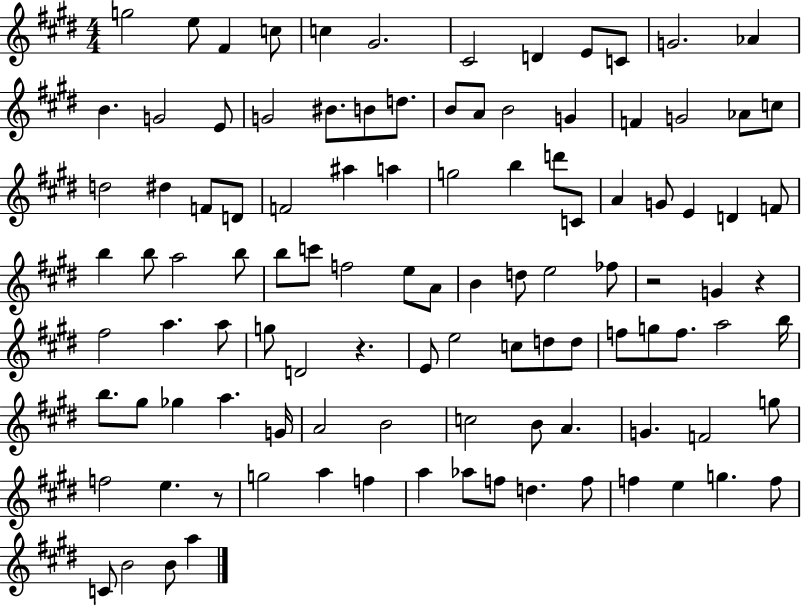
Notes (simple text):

G5/h E5/e F#4/q C5/e C5/q G#4/h. C#4/h D4/q E4/e C4/e G4/h. Ab4/q B4/q. G4/h E4/e G4/h B#4/e. B4/e D5/e. B4/e A4/e B4/h G4/q F4/q G4/h Ab4/e C5/e D5/h D#5/q F4/e D4/e F4/h A#5/q A5/q G5/h B5/q D6/e C4/e A4/q G4/e E4/q D4/q F4/e B5/q B5/e A5/h B5/e B5/e C6/e F5/h E5/e A4/e B4/q D5/e E5/h Fb5/e R/h G4/q R/q F#5/h A5/q. A5/e G5/e D4/h R/q. E4/e E5/h C5/e D5/e D5/e F5/e G5/e F5/e. A5/h B5/s B5/e. G#5/e Gb5/q A5/q. G4/s A4/h B4/h C5/h B4/e A4/q. G4/q. F4/h G5/e F5/h E5/q. R/e G5/h A5/q F5/q A5/q Ab5/e F5/e D5/q. F5/e F5/q E5/q G5/q. F5/e C4/e B4/h B4/e A5/q